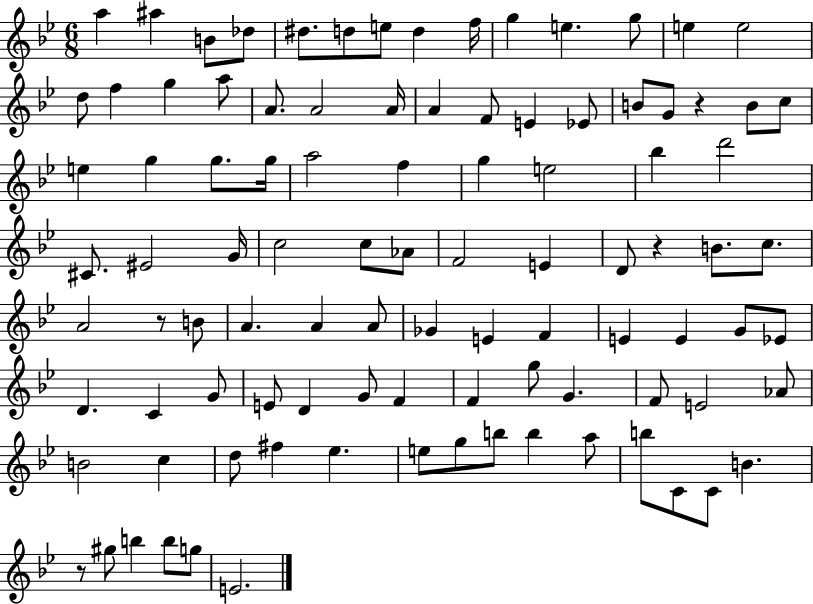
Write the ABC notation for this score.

X:1
T:
M:6/8
L:1/8
K:Bb
a2 ^a2 =B _d | ^d3/2 =d =e =d2 f/2 | g2 =e3 g | =e2 =e4 |
d f2 g2 a | A3/2 A4 A/2 | A2 F =E2 _E | =B G z2 =B c |
=e2 g2 g3/2 g/2 | a4 f2 | g2 =e4 | b2 d'4 |
^C3/2 ^E4 G/2 | c4 c _A | F4 =E2 | D z2 =B3/2 c3/2 |
A4 z =B | A3 A2 A | _G2 =E2 F2 | =E2 =E2 G _E |
D3 C2 G | =E D2 G F2 | F2 g G3 | F =E4 _A |
=B4 c2 | d ^f2 e3 | =e g =b =b2 a | =b C C =B3 |
z ^g =b2 =b =g | =E6 |]